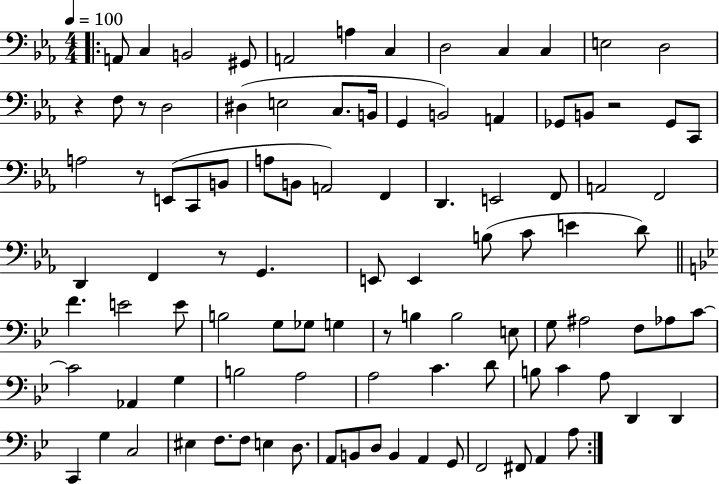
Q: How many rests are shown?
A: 6